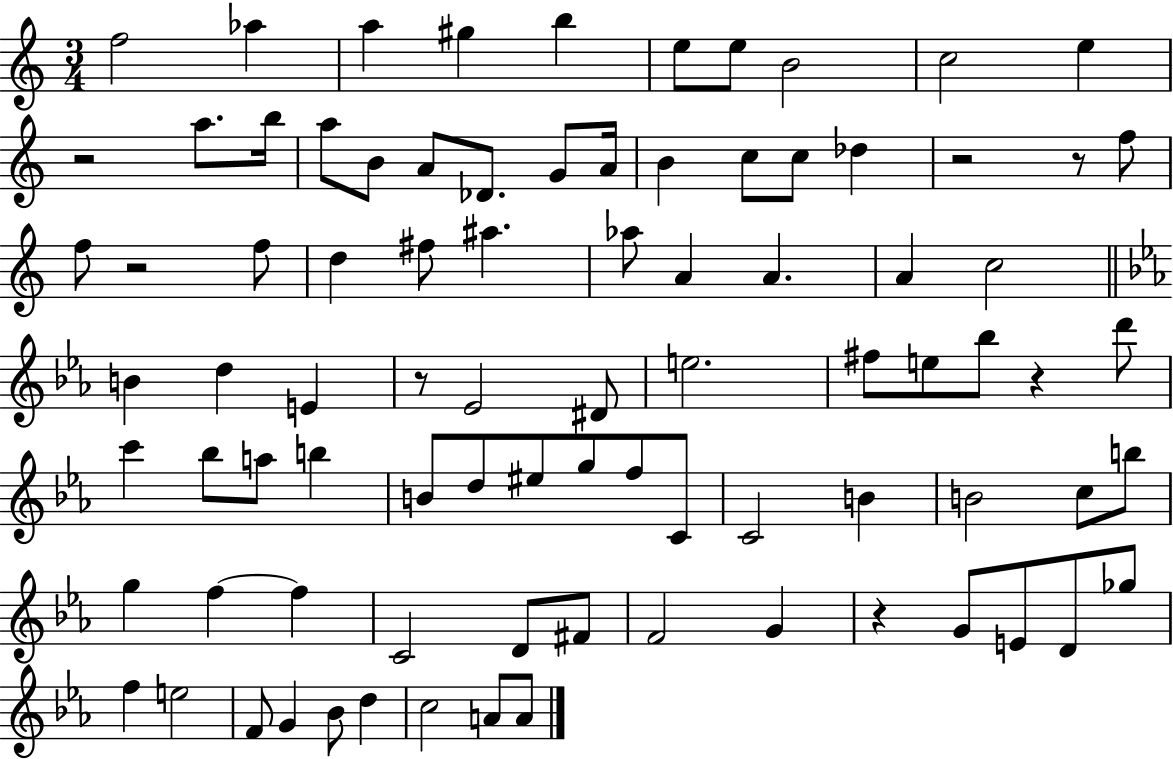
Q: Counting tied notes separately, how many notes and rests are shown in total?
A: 86